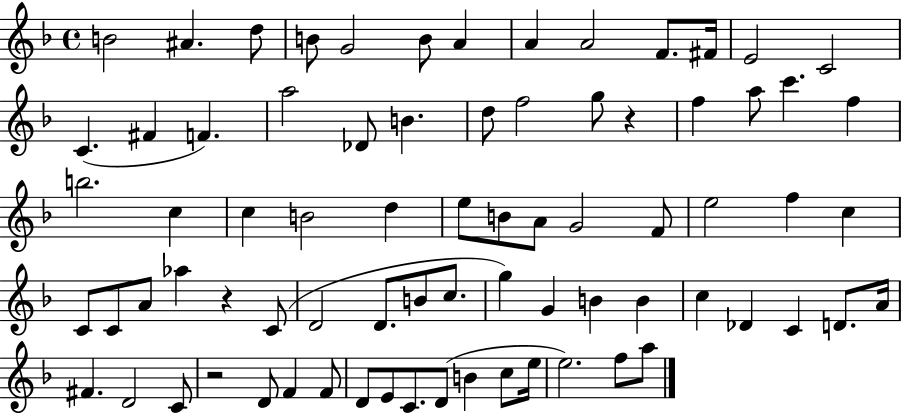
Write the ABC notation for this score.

X:1
T:
M:C
L:1/8
K:F
=B4 ^A3 d | =B G4 =B A2 | A2 A4 F3/2 ^F/2 | E4 C4 |
(C3 ^F2 =F3) | a4 _D =B3 | d f4 g z2 | f2 a c'3 f2 |
=b6 c2 | c2 =B4 d2 | e =B A G4 F | e4 f2 c2 |
C C A _a2 z2 (C | D4 D3/2 =B c3/2 | g2) G2 =B2 =B2 | c2 _D2 C2 =D3/2 A/2 |
^F3 D4 C | z4 D F2 F | D E C3/2 (D =B2 c e/2 | e6) f a |]